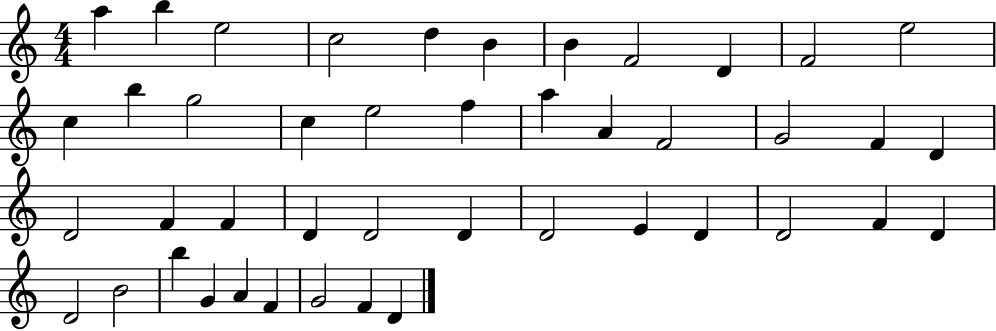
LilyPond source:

{
  \clef treble
  \numericTimeSignature
  \time 4/4
  \key c \major
  a''4 b''4 e''2 | c''2 d''4 b'4 | b'4 f'2 d'4 | f'2 e''2 | \break c''4 b''4 g''2 | c''4 e''2 f''4 | a''4 a'4 f'2 | g'2 f'4 d'4 | \break d'2 f'4 f'4 | d'4 d'2 d'4 | d'2 e'4 d'4 | d'2 f'4 d'4 | \break d'2 b'2 | b''4 g'4 a'4 f'4 | g'2 f'4 d'4 | \bar "|."
}